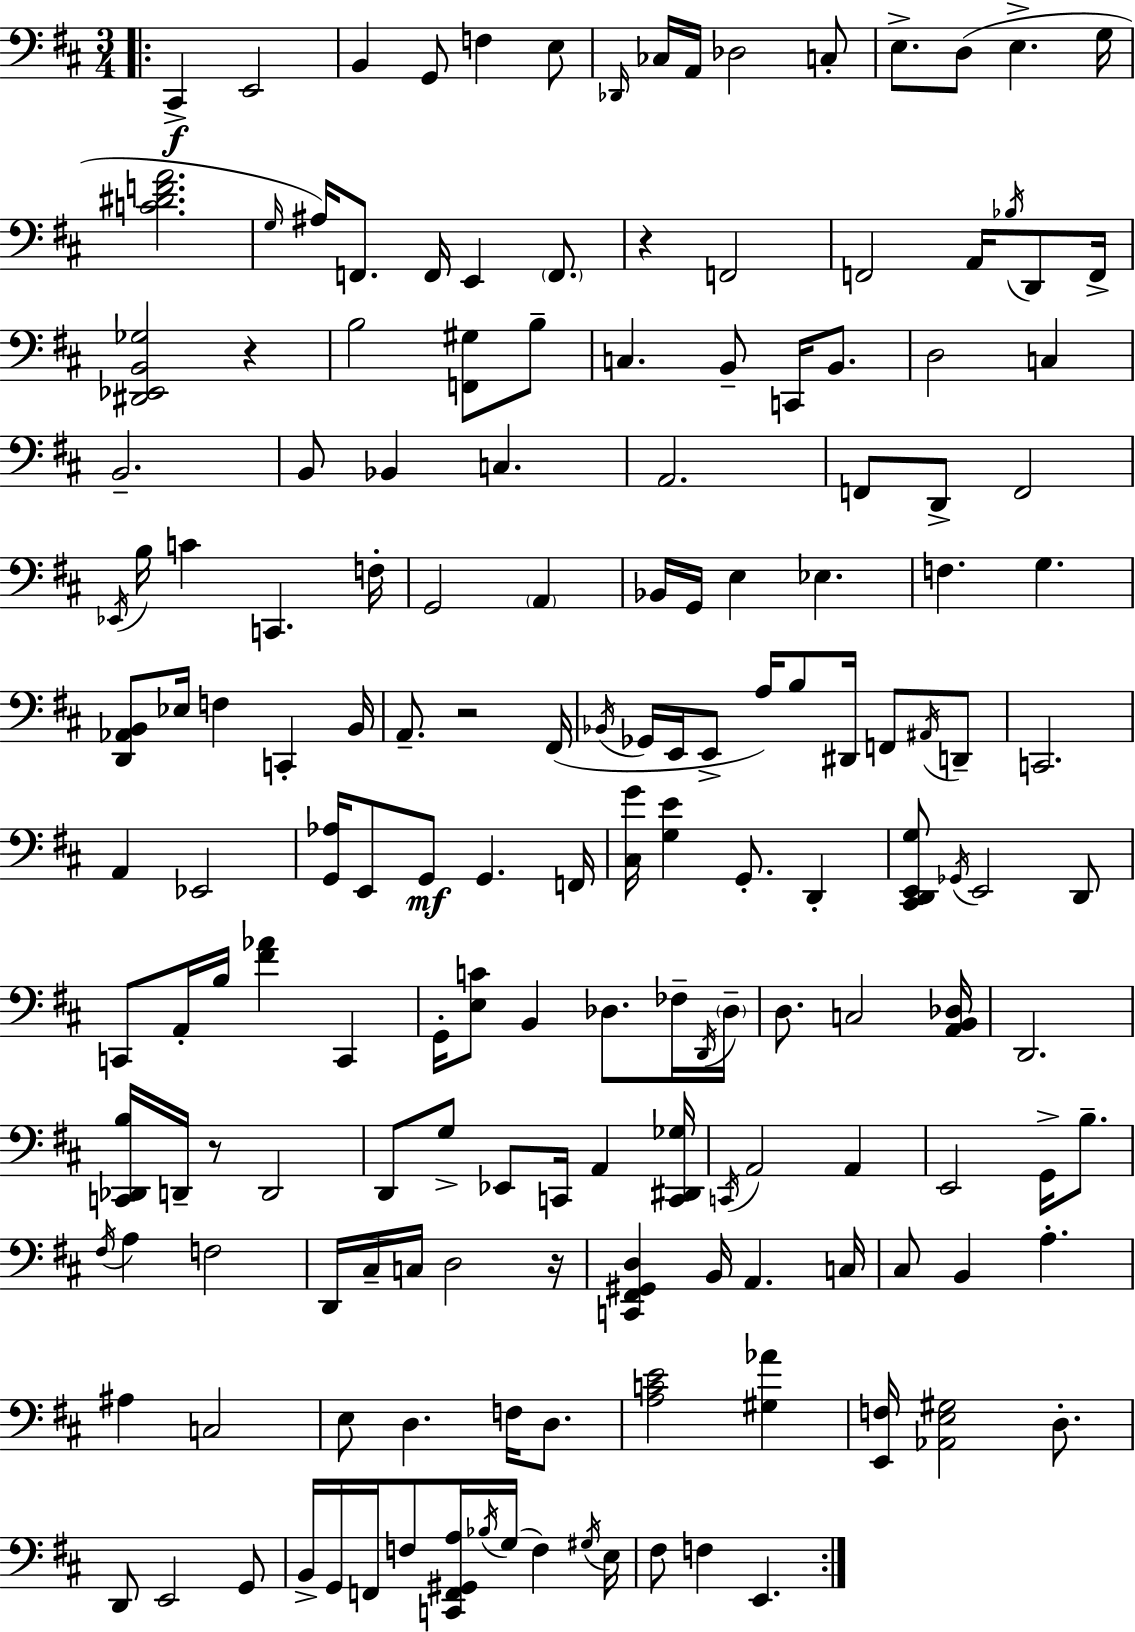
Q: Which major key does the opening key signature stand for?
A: D major